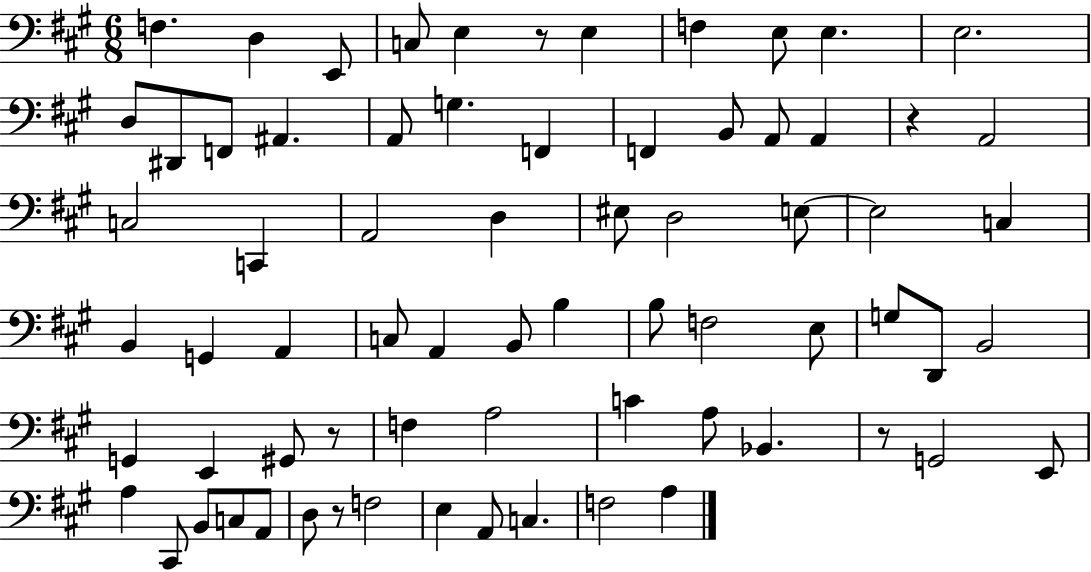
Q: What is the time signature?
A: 6/8